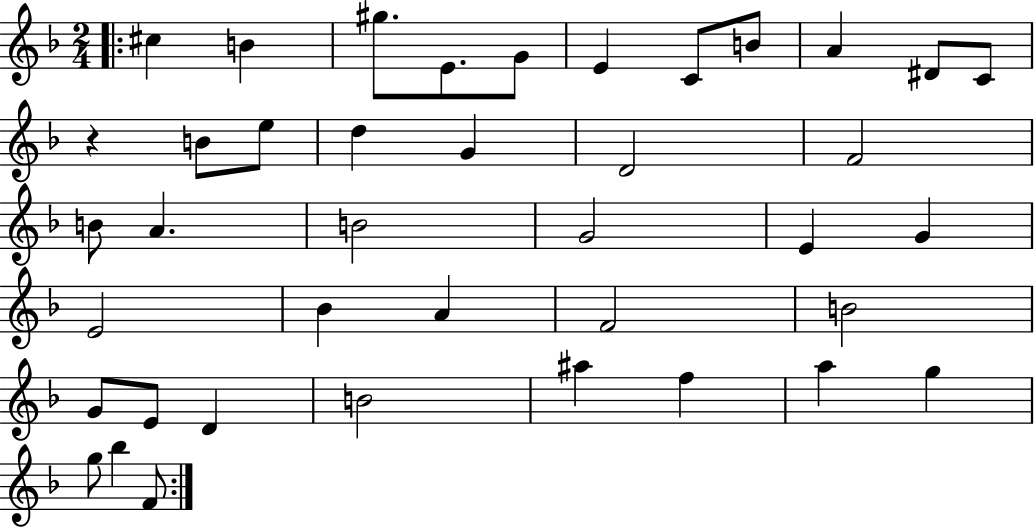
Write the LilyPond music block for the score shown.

{
  \clef treble
  \numericTimeSignature
  \time 2/4
  \key f \major
  \repeat volta 2 { \bar ".|:" cis''4 b'4 | gis''8. e'8. g'8 | e'4 c'8 b'8 | a'4 dis'8 c'8 | \break r4 b'8 e''8 | d''4 g'4 | d'2 | f'2 | \break b'8 a'4. | b'2 | g'2 | e'4 g'4 | \break e'2 | bes'4 a'4 | f'2 | b'2 | \break g'8 e'8 d'4 | b'2 | ais''4 f''4 | a''4 g''4 | \break g''8 bes''4 f'8 | }
}